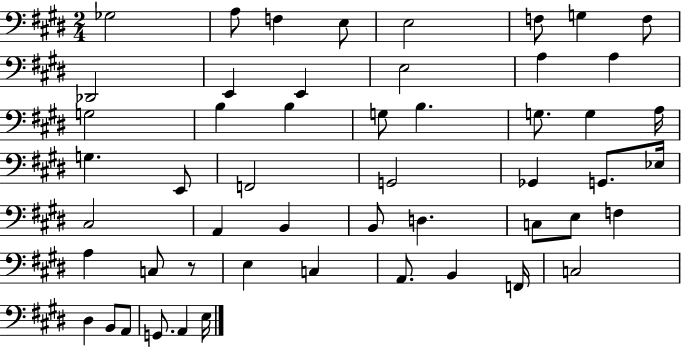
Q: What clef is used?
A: bass